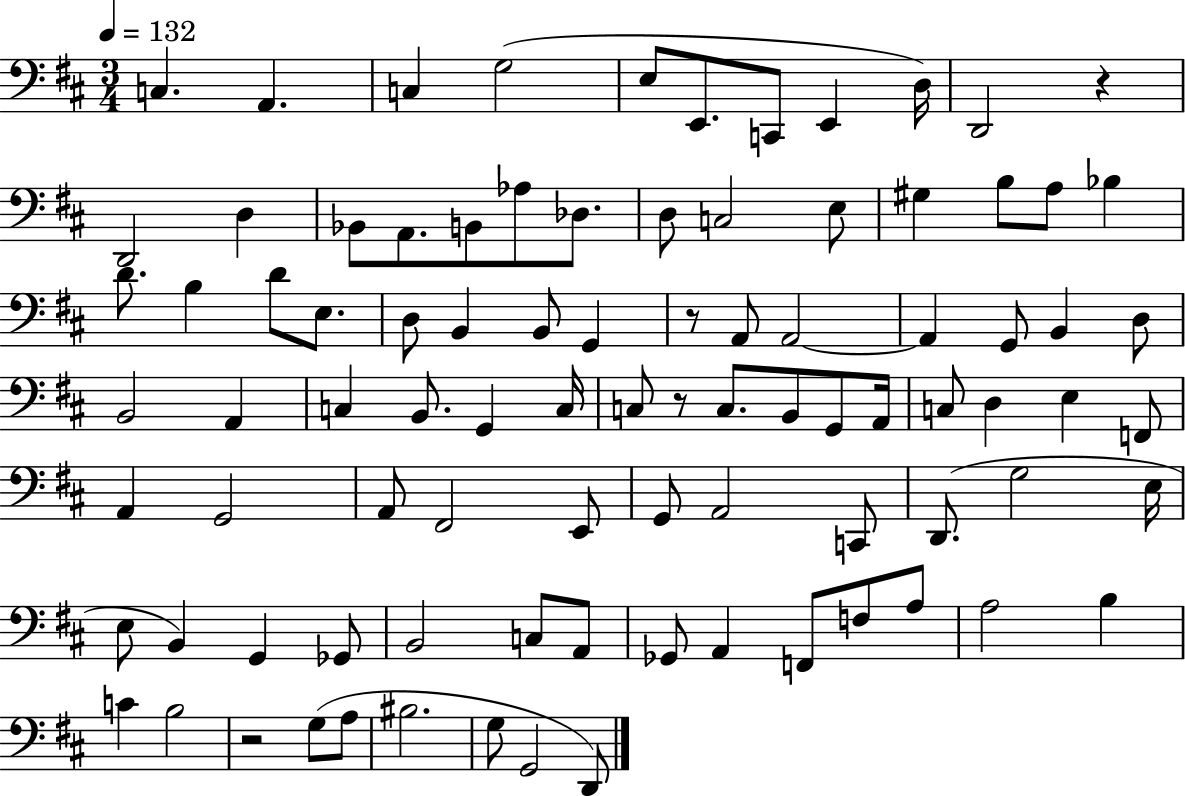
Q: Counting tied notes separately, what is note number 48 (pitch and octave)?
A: G2